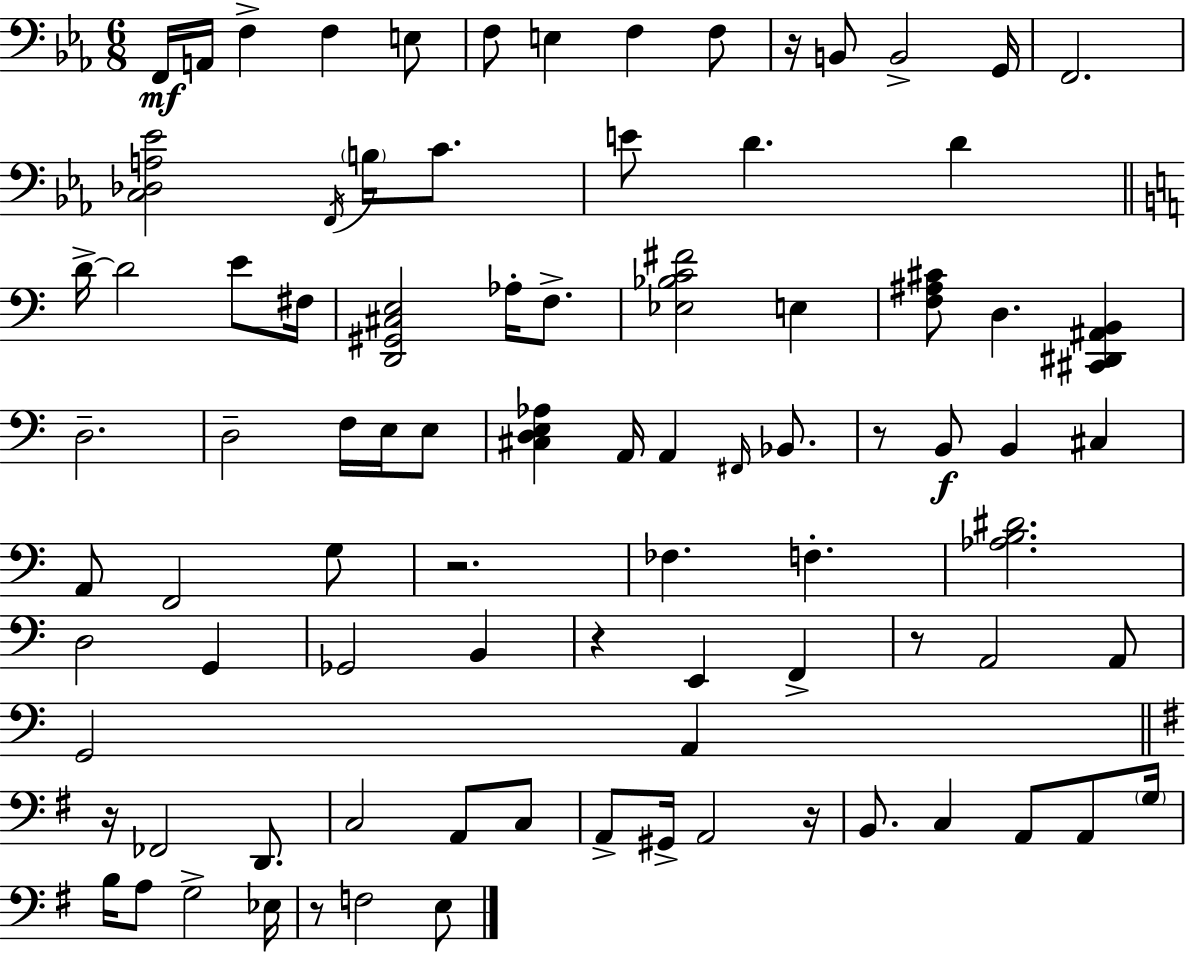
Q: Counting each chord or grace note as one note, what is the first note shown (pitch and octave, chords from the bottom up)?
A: F2